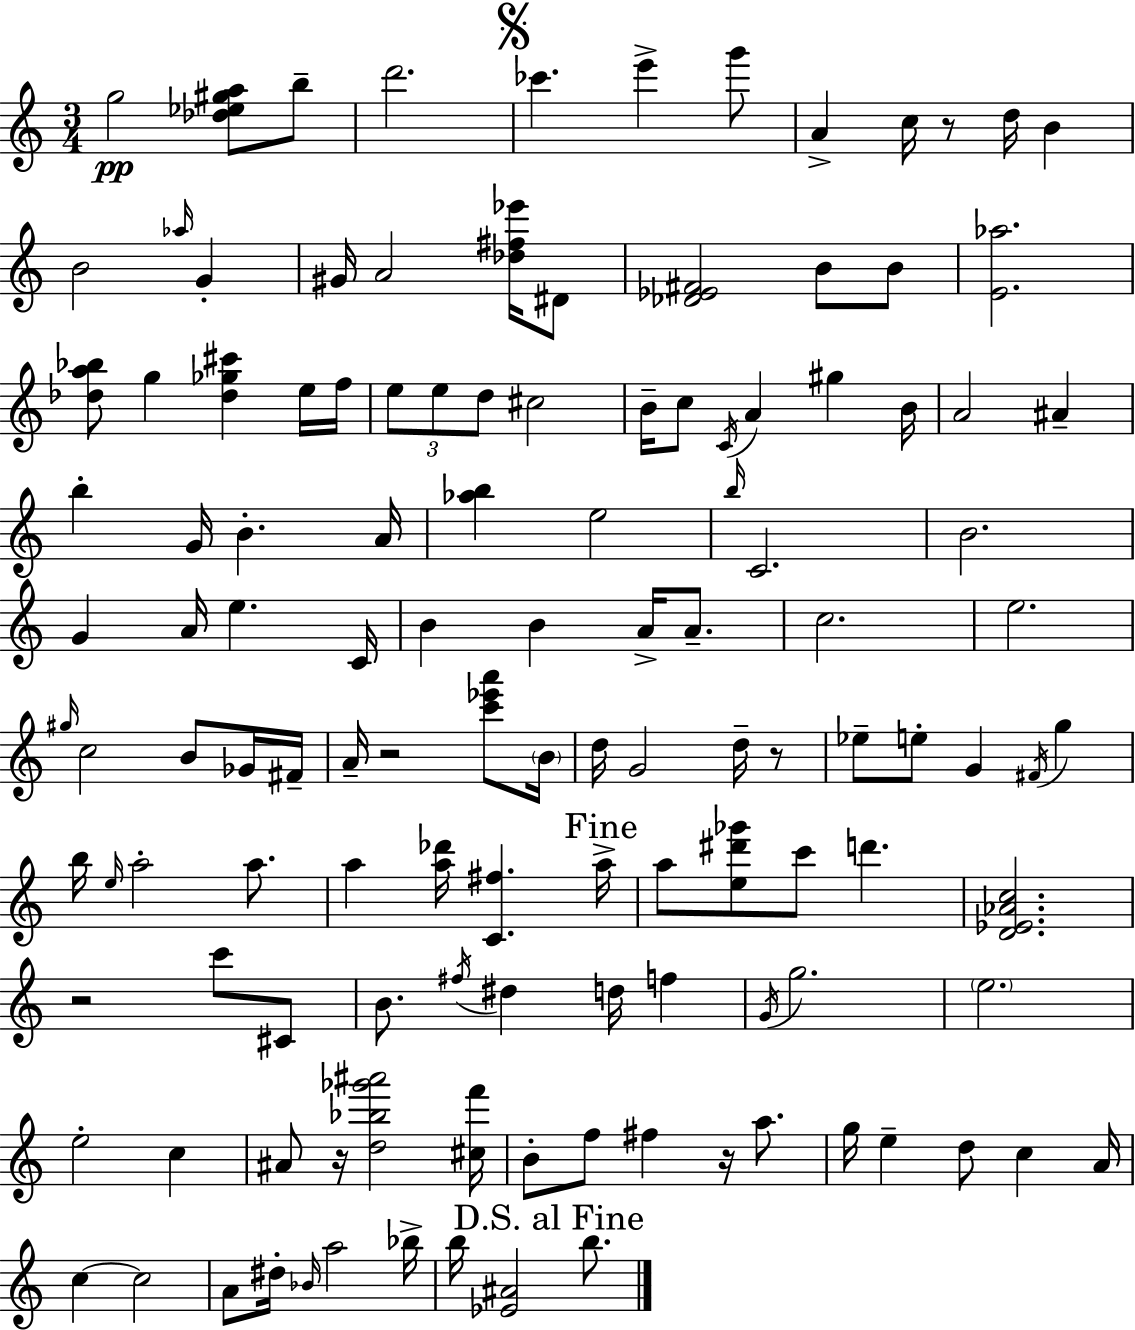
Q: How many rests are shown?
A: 6